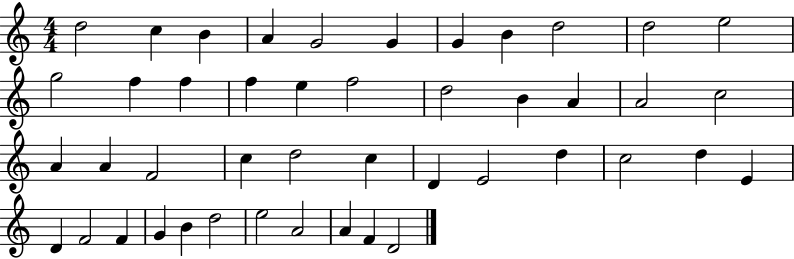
X:1
T:
M:4/4
L:1/8
K:C
d4 c2 B2 | A2 G4 G2 | G2 B2 d4 | d4 e4 |
g4 f2 f2 | f2 e2 f4 | d4 B2 A2 | A4 c4 |
A2 A2 F4 | c2 d4 c2 | D2 E4 d2 | c4 d2 E2 |
D2 F4 F2 | G2 B2 d4 | e4 A4 | A2 F2 D4 |]